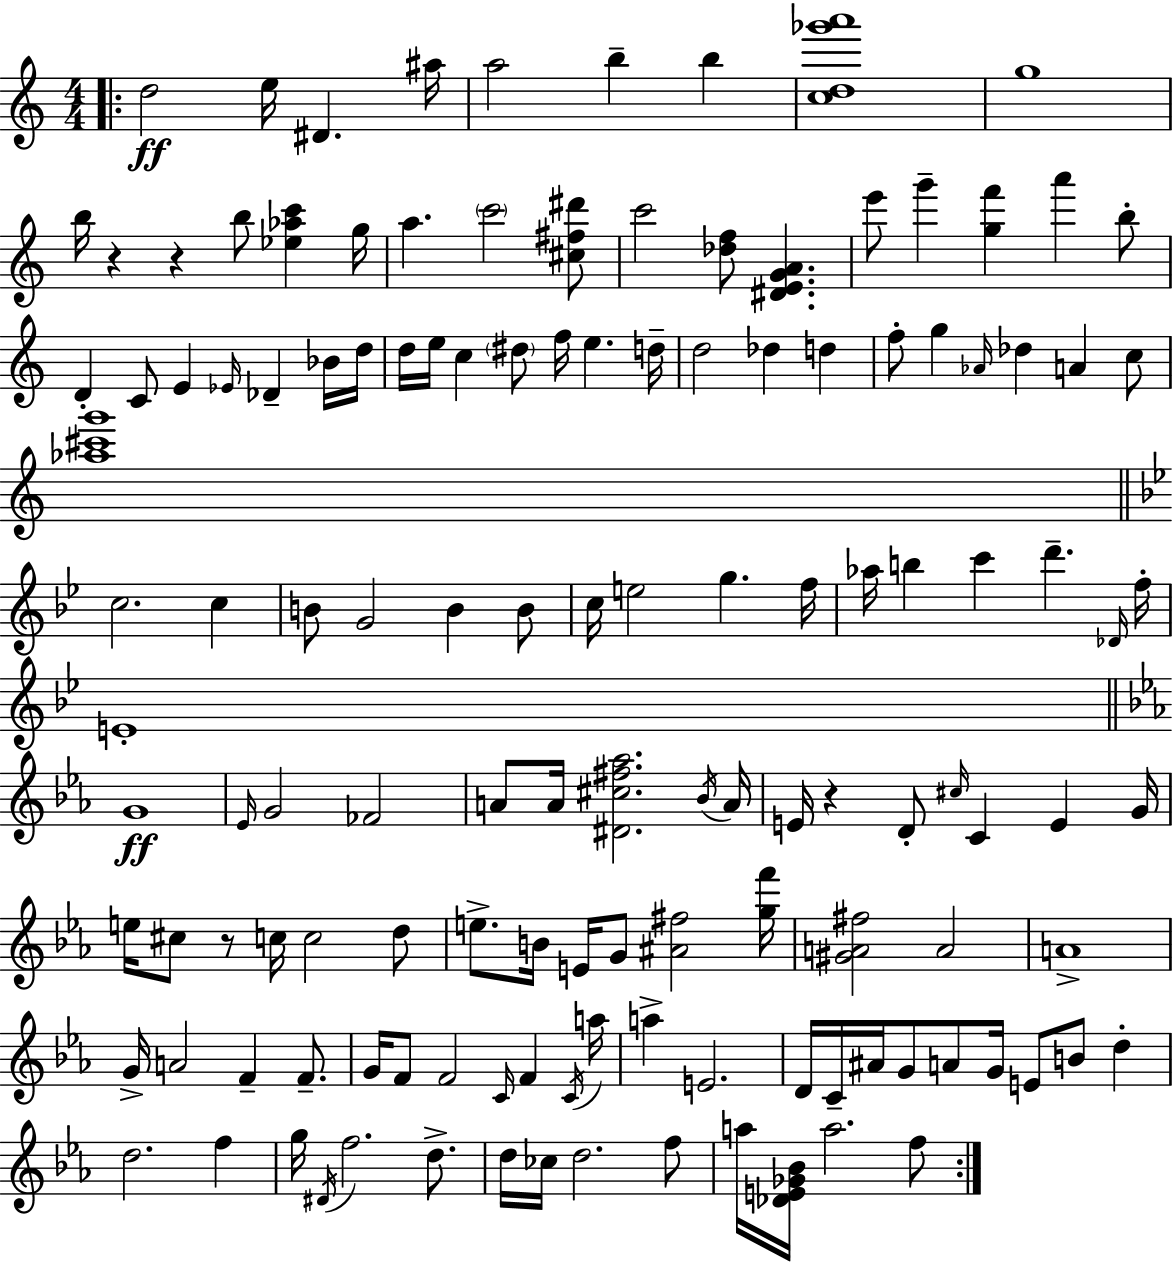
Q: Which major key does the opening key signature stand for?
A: C major